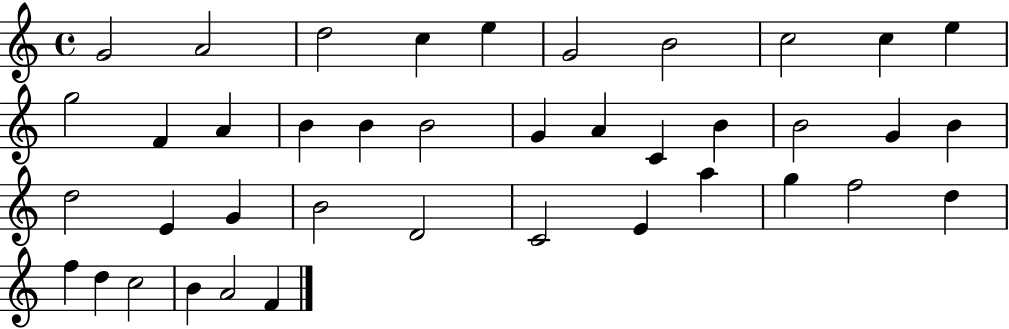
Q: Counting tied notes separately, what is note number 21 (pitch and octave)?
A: B4